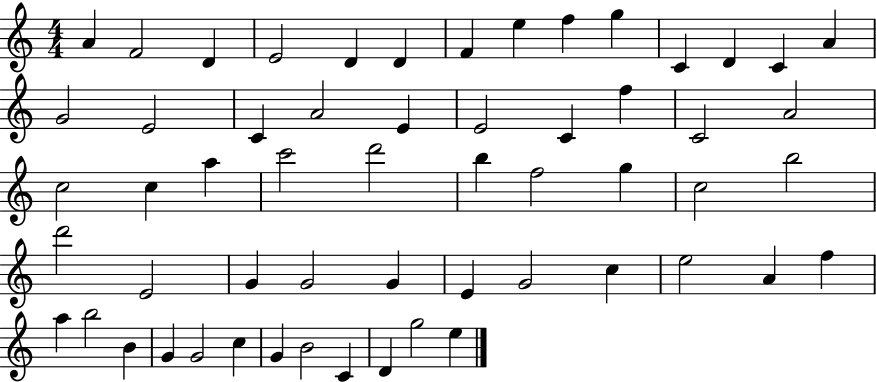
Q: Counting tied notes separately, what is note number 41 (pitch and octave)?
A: G4